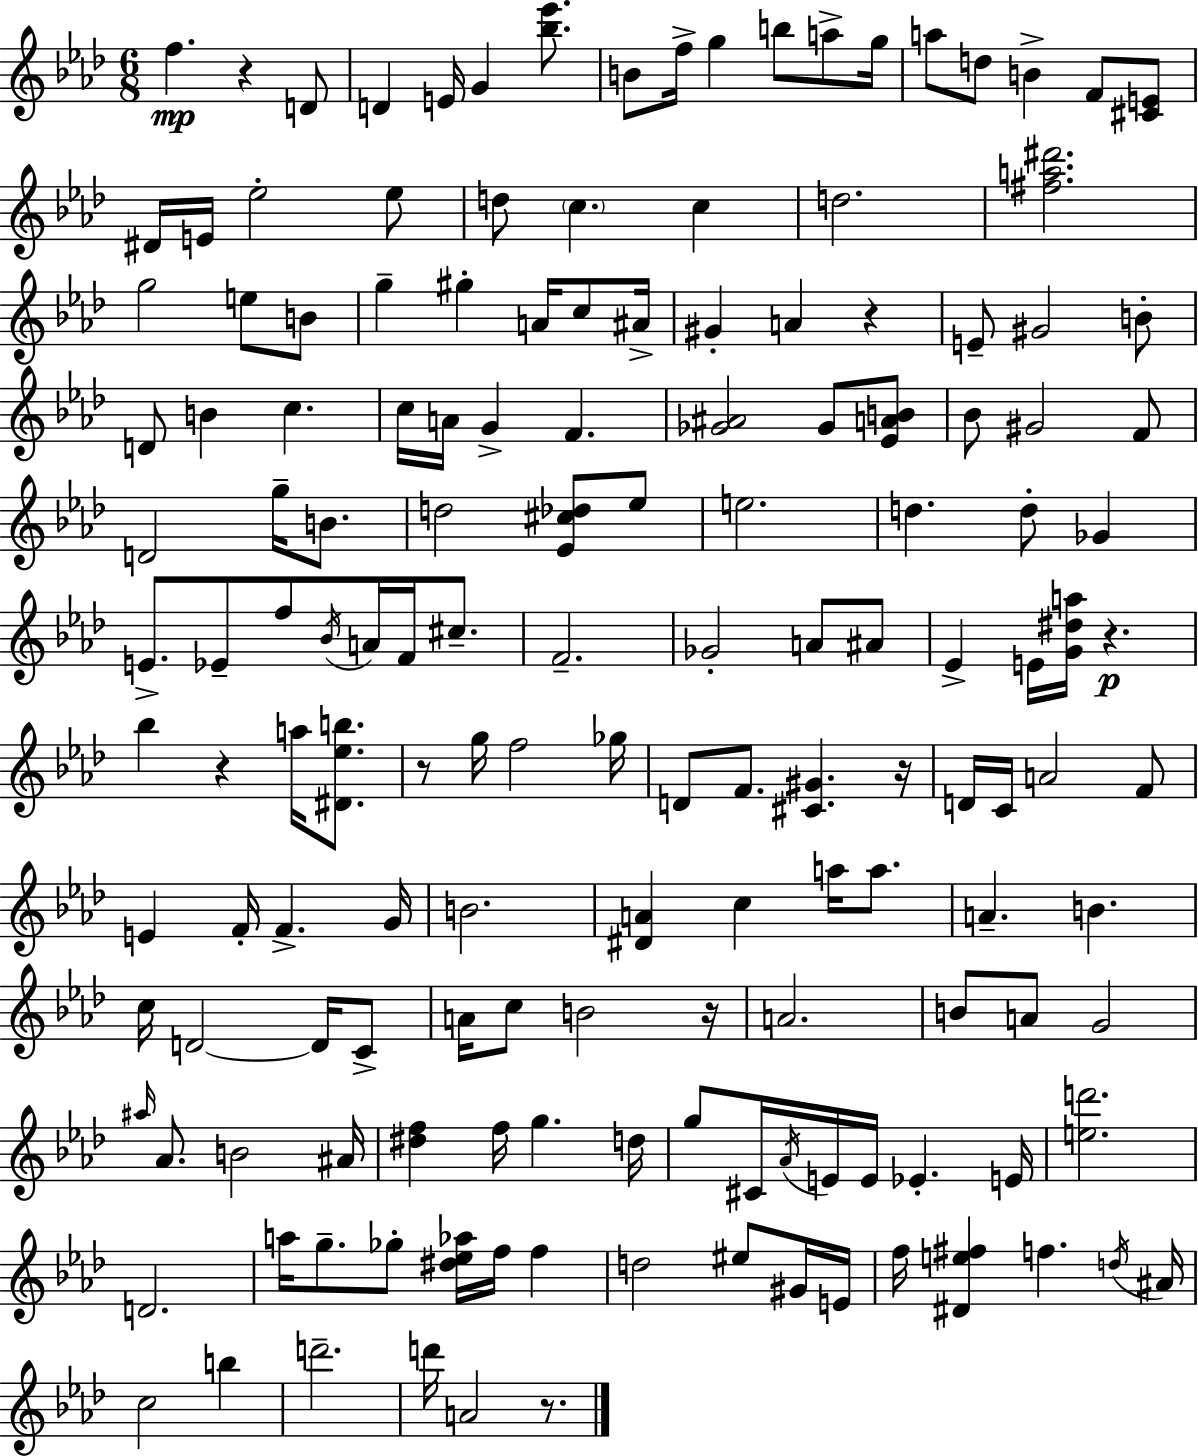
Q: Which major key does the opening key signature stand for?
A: Ab major